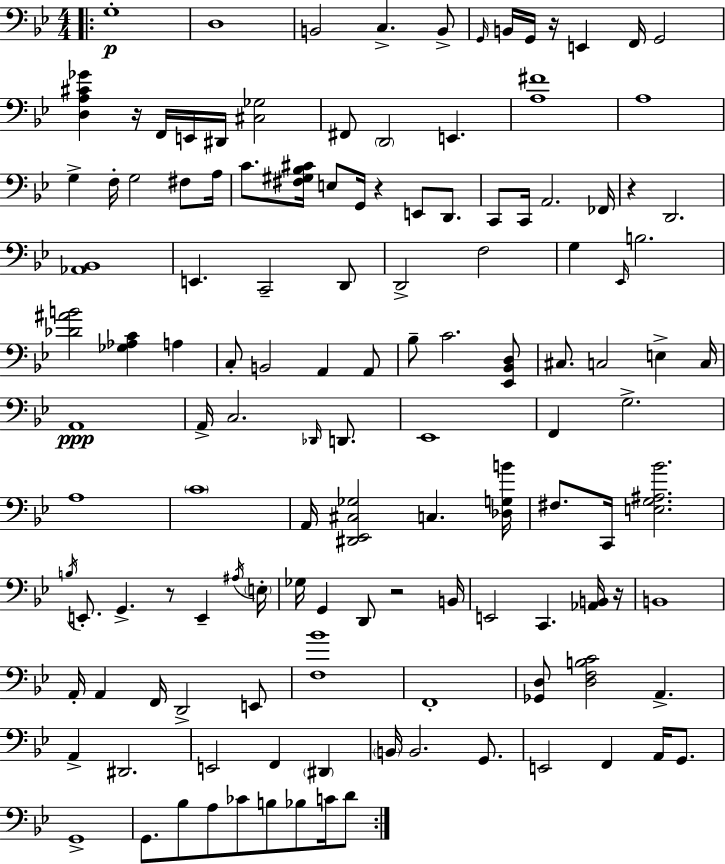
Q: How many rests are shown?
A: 7